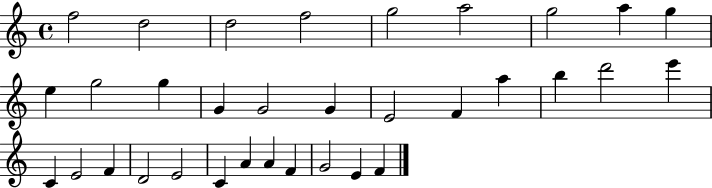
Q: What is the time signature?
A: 4/4